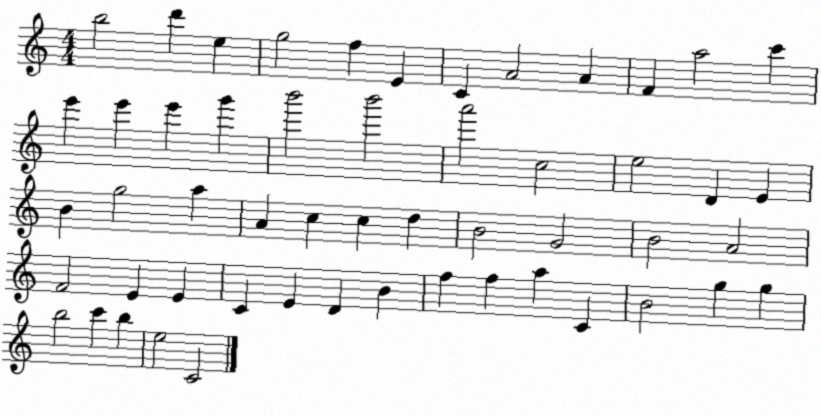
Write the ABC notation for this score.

X:1
T:
M:4/4
L:1/8
K:C
b4 d'2 e2 | g4 f2 E2 | C2 A4 A2 | F2 a4 c'2 |
e'2 e'2 e'2 g'2 | b'4 b'4 | a'4 c4 | e4 D2 E2 |
B2 g4 a2 | A2 c2 c2 d2 | B4 G4 | B4 A4 |
F4 E2 E2 | C2 E2 D2 B2 | f2 f2 a2 C2 | B4 g2 g2 |
b4 c'2 b2 | e4 C4 |]